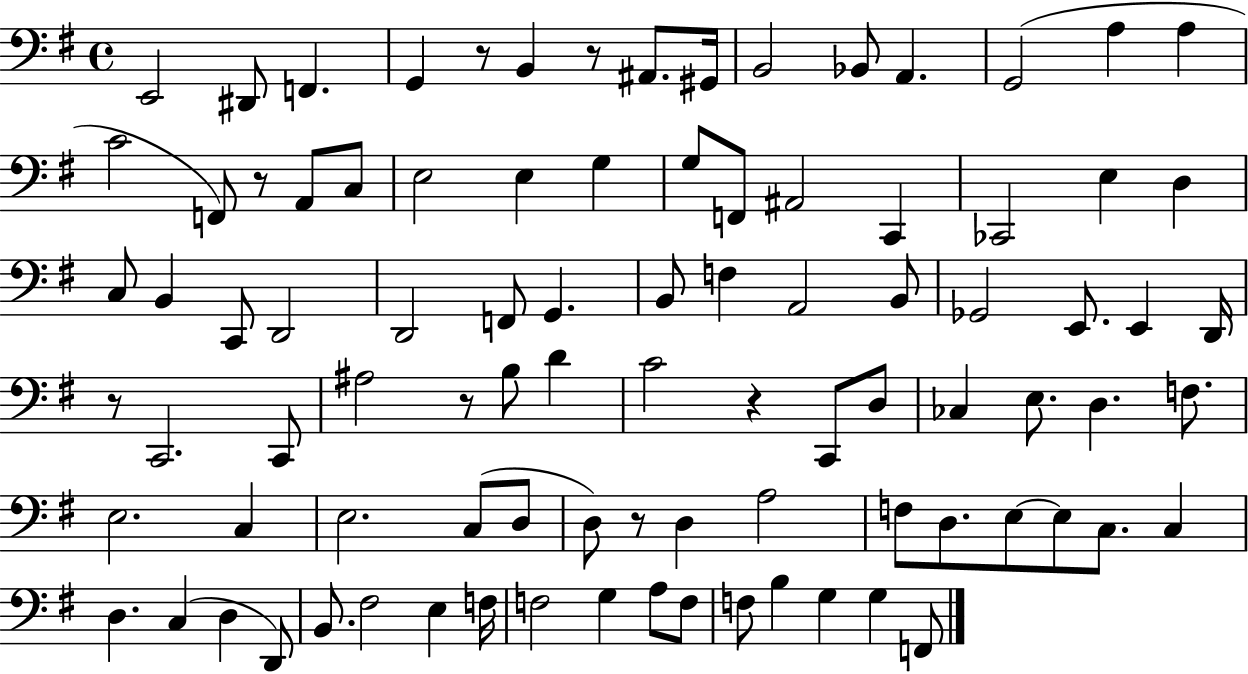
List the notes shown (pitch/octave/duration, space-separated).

E2/h D#2/e F2/q. G2/q R/e B2/q R/e A#2/e. G#2/s B2/h Bb2/e A2/q. G2/h A3/q A3/q C4/h F2/e R/e A2/e C3/e E3/h E3/q G3/q G3/e F2/e A#2/h C2/q Cb2/h E3/q D3/q C3/e B2/q C2/e D2/h D2/h F2/e G2/q. B2/e F3/q A2/h B2/e Gb2/h E2/e. E2/q D2/s R/e C2/h. C2/e A#3/h R/e B3/e D4/q C4/h R/q C2/e D3/e Cb3/q E3/e. D3/q. F3/e. E3/h. C3/q E3/h. C3/e D3/e D3/e R/e D3/q A3/h F3/e D3/e. E3/e E3/e C3/e. C3/q D3/q. C3/q D3/q D2/e B2/e. F#3/h E3/q F3/s F3/h G3/q A3/e F3/e F3/e B3/q G3/q G3/q F2/e